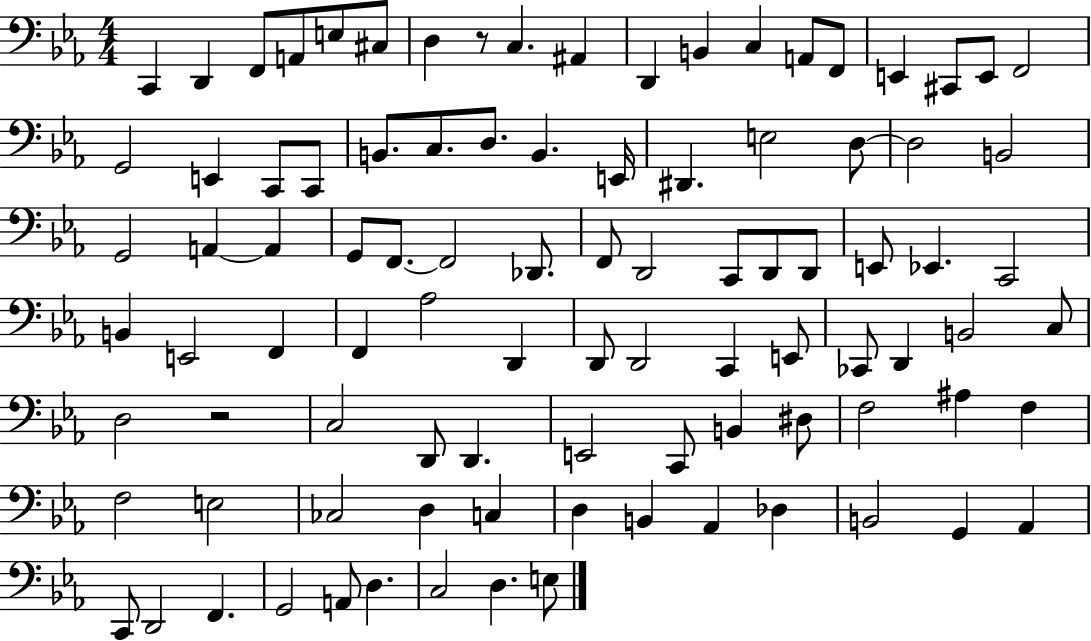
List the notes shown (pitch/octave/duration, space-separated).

C2/q D2/q F2/e A2/e E3/e C#3/e D3/q R/e C3/q. A#2/q D2/q B2/q C3/q A2/e F2/e E2/q C#2/e E2/e F2/h G2/h E2/q C2/e C2/e B2/e. C3/e. D3/e. B2/q. E2/s D#2/q. E3/h D3/e D3/h B2/h G2/h A2/q A2/q G2/e F2/e. F2/h Db2/e. F2/e D2/h C2/e D2/e D2/e E2/e Eb2/q. C2/h B2/q E2/h F2/q F2/q Ab3/h D2/q D2/e D2/h C2/q E2/e Cb2/e D2/q B2/h C3/e D3/h R/h C3/h D2/e D2/q. E2/h C2/e B2/q D#3/e F3/h A#3/q F3/q F3/h E3/h Cb3/h D3/q C3/q D3/q B2/q Ab2/q Db3/q B2/h G2/q Ab2/q C2/e D2/h F2/q. G2/h A2/e D3/q. C3/h D3/q. E3/e